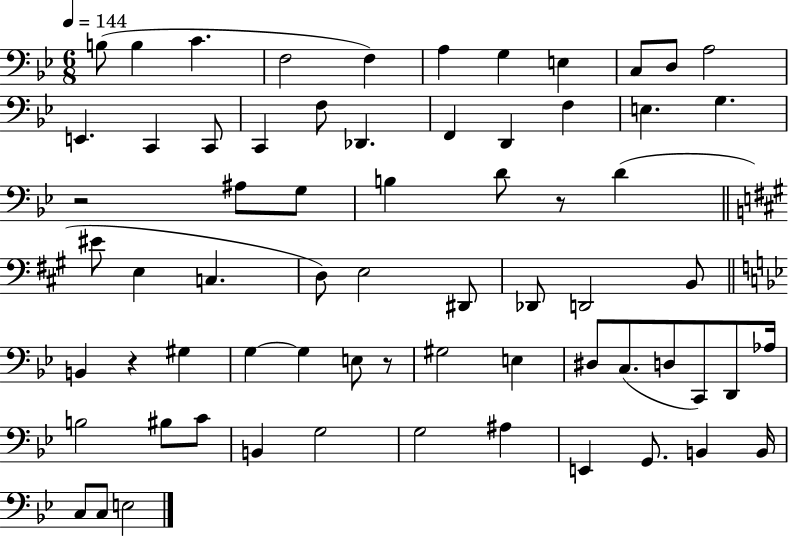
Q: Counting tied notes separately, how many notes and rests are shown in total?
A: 67